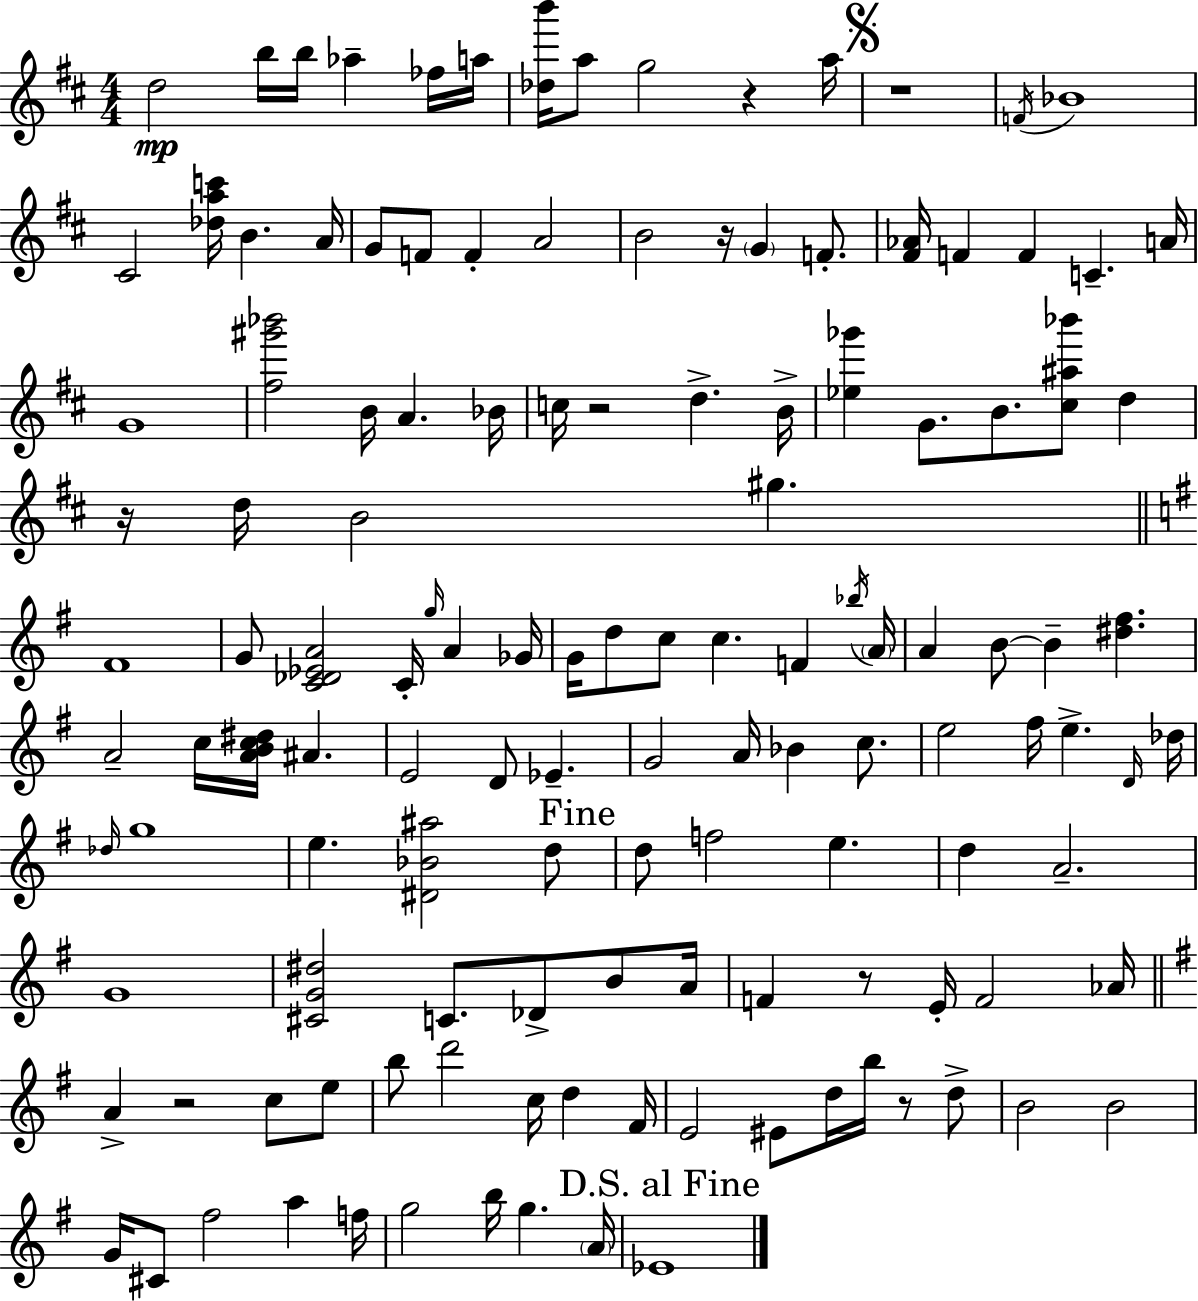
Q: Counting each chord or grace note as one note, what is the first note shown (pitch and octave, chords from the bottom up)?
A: D5